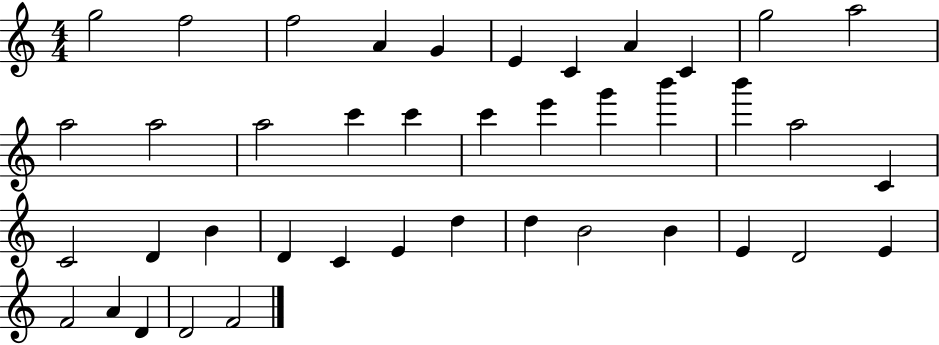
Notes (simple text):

G5/h F5/h F5/h A4/q G4/q E4/q C4/q A4/q C4/q G5/h A5/h A5/h A5/h A5/h C6/q C6/q C6/q E6/q G6/q B6/q B6/q A5/h C4/q C4/h D4/q B4/q D4/q C4/q E4/q D5/q D5/q B4/h B4/q E4/q D4/h E4/q F4/h A4/q D4/q D4/h F4/h